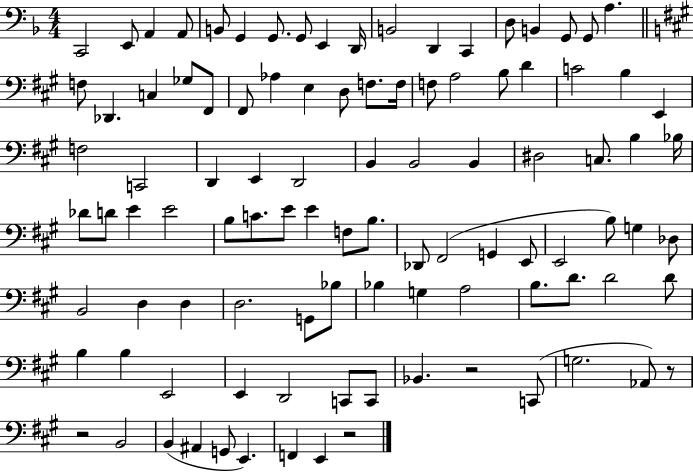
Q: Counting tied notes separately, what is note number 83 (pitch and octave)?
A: E2